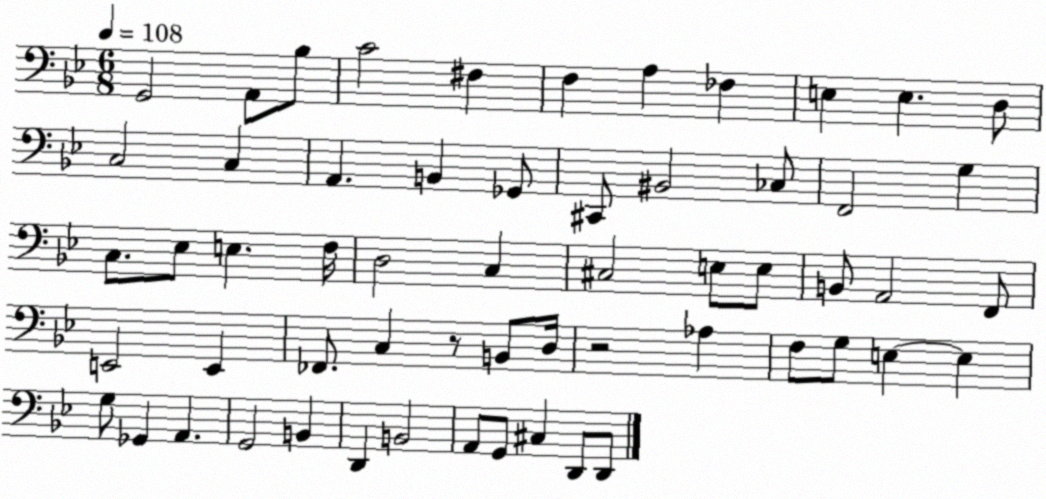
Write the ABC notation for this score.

X:1
T:
M:6/8
L:1/8
Q:1/4=108
K:Bb clef=bass
G,,4 A,, B, | C4 ^F,2 | F,2 A,2 _F,2 | =E,2 =E,3 D, |
C,4 C,2 | A,,3 =B,,2 _G,, | ^C,, ^B,,4 _C, | F,,4 G,2 |
C,3/2 E, =E,3 F,/2 | D,4 C,2 | ^C,4 =E, =E, | =B,, A,,4 F,, |
=E,,4 =E,,2 | _F,,3/2 C,2 z =B,, D,/2 | z4 _A,2 | F, G, =E,2- =E,2 |
G, _G,,2 A,,3 | G,,4 =B,,2 | D,,2 =B,,4 | A,, G,, ^C,2 D,, D,, |]